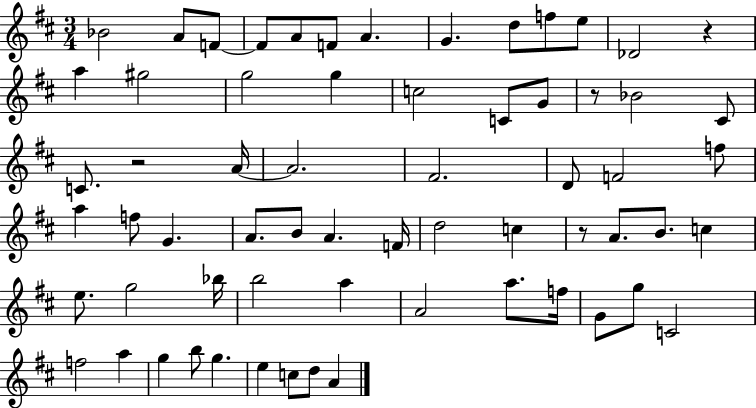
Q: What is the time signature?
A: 3/4